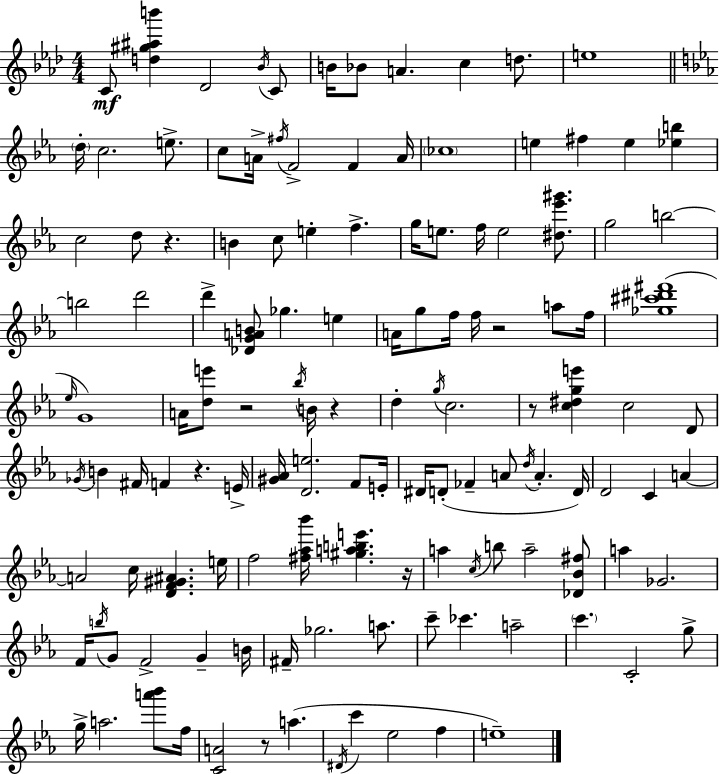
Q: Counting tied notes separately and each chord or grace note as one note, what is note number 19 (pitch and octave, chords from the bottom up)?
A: F4